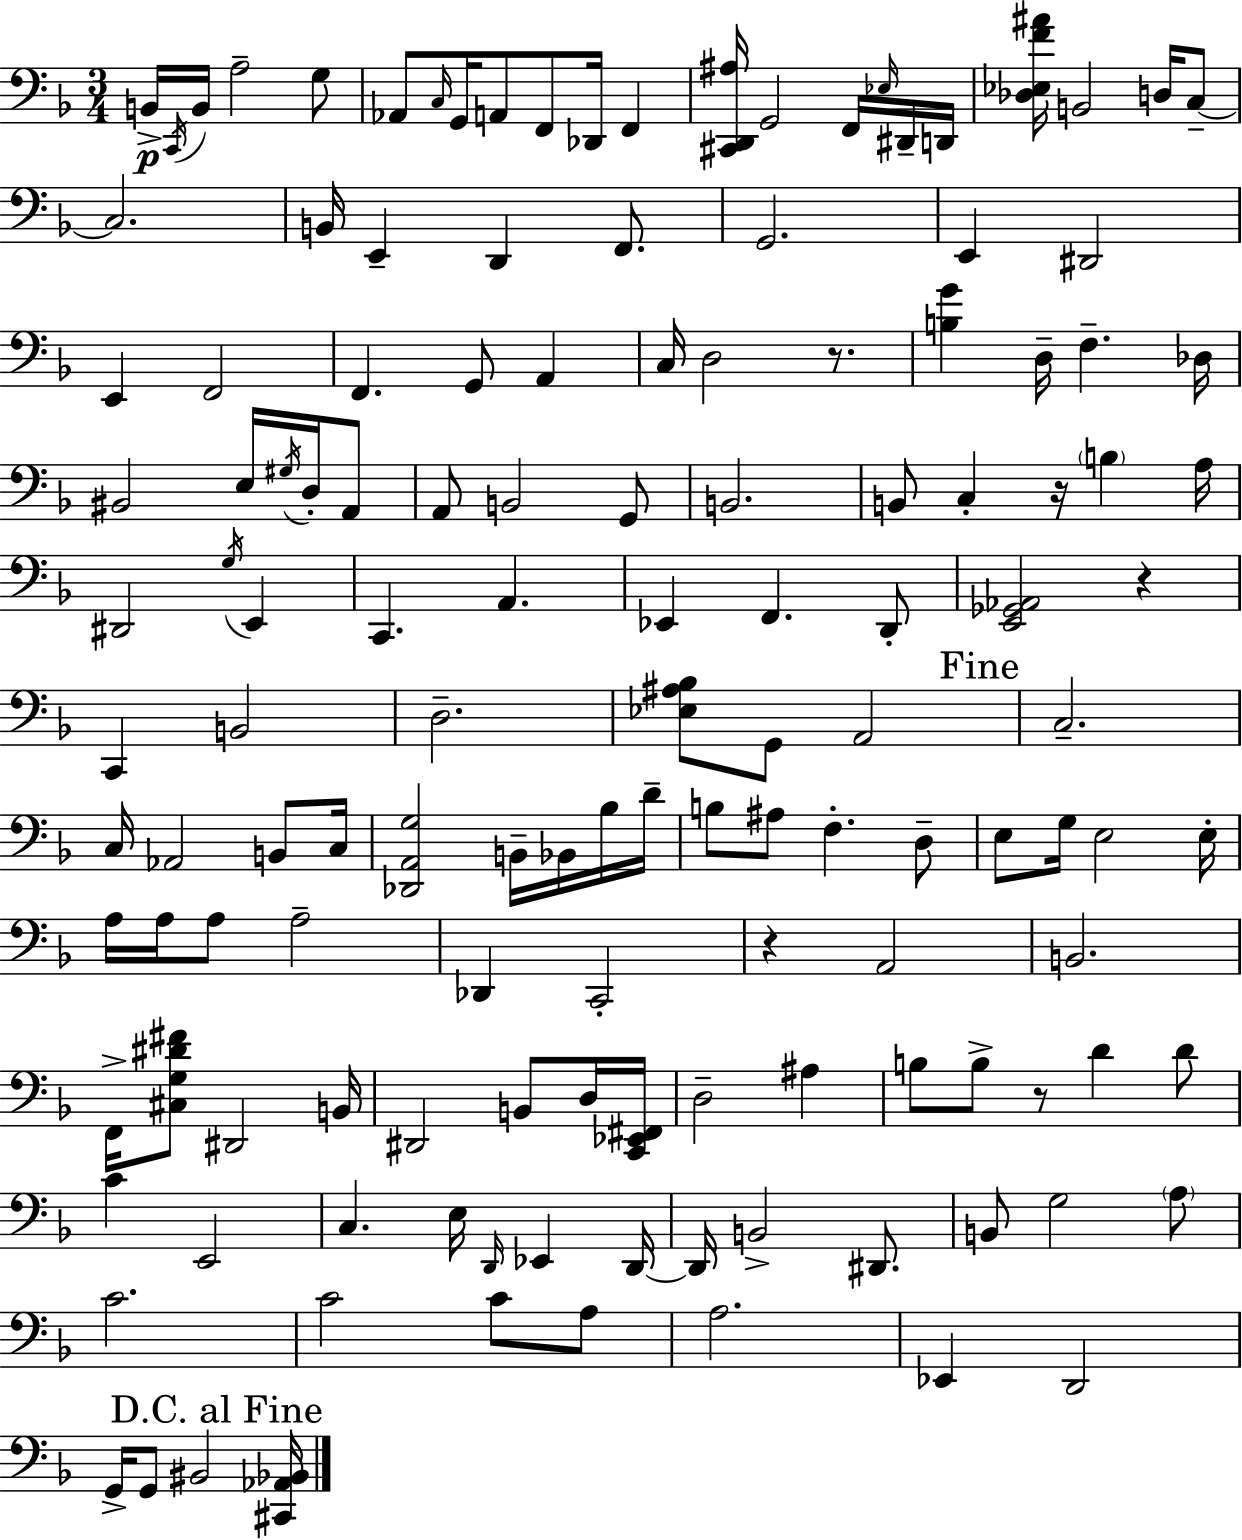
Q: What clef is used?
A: bass